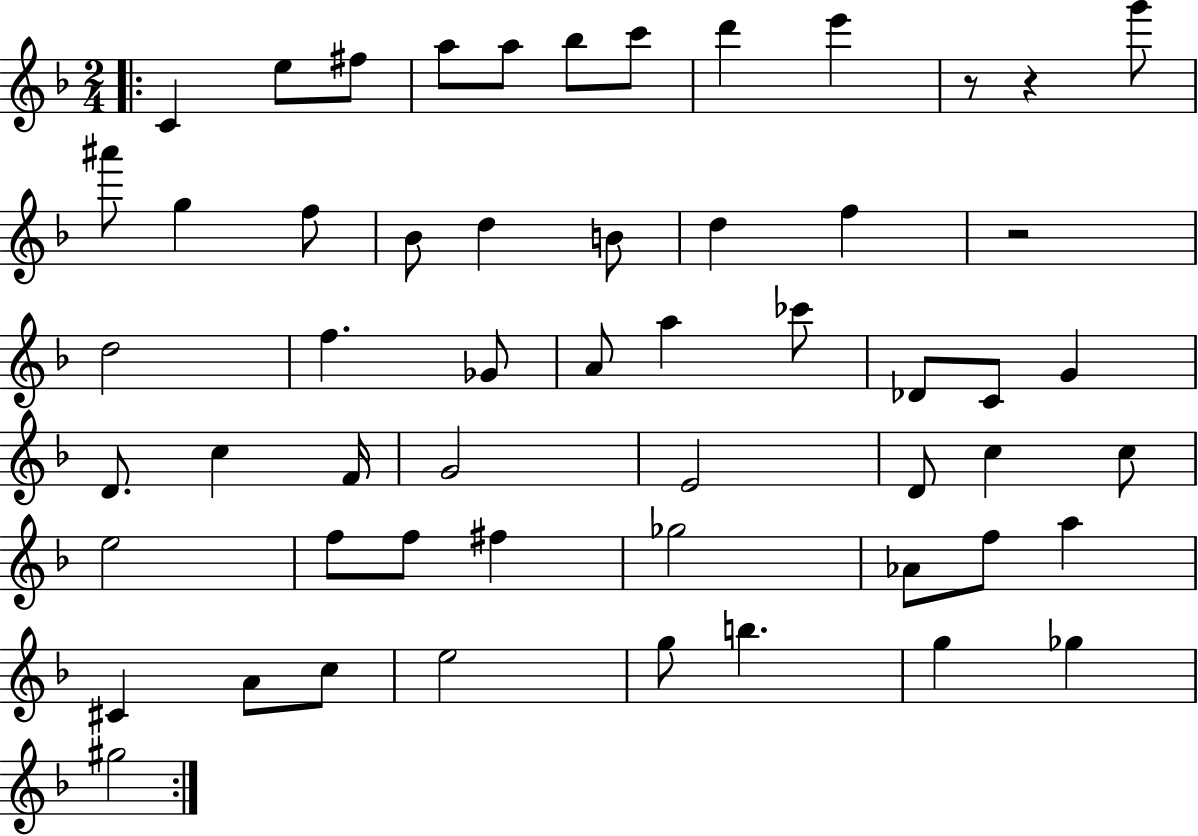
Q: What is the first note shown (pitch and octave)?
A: C4